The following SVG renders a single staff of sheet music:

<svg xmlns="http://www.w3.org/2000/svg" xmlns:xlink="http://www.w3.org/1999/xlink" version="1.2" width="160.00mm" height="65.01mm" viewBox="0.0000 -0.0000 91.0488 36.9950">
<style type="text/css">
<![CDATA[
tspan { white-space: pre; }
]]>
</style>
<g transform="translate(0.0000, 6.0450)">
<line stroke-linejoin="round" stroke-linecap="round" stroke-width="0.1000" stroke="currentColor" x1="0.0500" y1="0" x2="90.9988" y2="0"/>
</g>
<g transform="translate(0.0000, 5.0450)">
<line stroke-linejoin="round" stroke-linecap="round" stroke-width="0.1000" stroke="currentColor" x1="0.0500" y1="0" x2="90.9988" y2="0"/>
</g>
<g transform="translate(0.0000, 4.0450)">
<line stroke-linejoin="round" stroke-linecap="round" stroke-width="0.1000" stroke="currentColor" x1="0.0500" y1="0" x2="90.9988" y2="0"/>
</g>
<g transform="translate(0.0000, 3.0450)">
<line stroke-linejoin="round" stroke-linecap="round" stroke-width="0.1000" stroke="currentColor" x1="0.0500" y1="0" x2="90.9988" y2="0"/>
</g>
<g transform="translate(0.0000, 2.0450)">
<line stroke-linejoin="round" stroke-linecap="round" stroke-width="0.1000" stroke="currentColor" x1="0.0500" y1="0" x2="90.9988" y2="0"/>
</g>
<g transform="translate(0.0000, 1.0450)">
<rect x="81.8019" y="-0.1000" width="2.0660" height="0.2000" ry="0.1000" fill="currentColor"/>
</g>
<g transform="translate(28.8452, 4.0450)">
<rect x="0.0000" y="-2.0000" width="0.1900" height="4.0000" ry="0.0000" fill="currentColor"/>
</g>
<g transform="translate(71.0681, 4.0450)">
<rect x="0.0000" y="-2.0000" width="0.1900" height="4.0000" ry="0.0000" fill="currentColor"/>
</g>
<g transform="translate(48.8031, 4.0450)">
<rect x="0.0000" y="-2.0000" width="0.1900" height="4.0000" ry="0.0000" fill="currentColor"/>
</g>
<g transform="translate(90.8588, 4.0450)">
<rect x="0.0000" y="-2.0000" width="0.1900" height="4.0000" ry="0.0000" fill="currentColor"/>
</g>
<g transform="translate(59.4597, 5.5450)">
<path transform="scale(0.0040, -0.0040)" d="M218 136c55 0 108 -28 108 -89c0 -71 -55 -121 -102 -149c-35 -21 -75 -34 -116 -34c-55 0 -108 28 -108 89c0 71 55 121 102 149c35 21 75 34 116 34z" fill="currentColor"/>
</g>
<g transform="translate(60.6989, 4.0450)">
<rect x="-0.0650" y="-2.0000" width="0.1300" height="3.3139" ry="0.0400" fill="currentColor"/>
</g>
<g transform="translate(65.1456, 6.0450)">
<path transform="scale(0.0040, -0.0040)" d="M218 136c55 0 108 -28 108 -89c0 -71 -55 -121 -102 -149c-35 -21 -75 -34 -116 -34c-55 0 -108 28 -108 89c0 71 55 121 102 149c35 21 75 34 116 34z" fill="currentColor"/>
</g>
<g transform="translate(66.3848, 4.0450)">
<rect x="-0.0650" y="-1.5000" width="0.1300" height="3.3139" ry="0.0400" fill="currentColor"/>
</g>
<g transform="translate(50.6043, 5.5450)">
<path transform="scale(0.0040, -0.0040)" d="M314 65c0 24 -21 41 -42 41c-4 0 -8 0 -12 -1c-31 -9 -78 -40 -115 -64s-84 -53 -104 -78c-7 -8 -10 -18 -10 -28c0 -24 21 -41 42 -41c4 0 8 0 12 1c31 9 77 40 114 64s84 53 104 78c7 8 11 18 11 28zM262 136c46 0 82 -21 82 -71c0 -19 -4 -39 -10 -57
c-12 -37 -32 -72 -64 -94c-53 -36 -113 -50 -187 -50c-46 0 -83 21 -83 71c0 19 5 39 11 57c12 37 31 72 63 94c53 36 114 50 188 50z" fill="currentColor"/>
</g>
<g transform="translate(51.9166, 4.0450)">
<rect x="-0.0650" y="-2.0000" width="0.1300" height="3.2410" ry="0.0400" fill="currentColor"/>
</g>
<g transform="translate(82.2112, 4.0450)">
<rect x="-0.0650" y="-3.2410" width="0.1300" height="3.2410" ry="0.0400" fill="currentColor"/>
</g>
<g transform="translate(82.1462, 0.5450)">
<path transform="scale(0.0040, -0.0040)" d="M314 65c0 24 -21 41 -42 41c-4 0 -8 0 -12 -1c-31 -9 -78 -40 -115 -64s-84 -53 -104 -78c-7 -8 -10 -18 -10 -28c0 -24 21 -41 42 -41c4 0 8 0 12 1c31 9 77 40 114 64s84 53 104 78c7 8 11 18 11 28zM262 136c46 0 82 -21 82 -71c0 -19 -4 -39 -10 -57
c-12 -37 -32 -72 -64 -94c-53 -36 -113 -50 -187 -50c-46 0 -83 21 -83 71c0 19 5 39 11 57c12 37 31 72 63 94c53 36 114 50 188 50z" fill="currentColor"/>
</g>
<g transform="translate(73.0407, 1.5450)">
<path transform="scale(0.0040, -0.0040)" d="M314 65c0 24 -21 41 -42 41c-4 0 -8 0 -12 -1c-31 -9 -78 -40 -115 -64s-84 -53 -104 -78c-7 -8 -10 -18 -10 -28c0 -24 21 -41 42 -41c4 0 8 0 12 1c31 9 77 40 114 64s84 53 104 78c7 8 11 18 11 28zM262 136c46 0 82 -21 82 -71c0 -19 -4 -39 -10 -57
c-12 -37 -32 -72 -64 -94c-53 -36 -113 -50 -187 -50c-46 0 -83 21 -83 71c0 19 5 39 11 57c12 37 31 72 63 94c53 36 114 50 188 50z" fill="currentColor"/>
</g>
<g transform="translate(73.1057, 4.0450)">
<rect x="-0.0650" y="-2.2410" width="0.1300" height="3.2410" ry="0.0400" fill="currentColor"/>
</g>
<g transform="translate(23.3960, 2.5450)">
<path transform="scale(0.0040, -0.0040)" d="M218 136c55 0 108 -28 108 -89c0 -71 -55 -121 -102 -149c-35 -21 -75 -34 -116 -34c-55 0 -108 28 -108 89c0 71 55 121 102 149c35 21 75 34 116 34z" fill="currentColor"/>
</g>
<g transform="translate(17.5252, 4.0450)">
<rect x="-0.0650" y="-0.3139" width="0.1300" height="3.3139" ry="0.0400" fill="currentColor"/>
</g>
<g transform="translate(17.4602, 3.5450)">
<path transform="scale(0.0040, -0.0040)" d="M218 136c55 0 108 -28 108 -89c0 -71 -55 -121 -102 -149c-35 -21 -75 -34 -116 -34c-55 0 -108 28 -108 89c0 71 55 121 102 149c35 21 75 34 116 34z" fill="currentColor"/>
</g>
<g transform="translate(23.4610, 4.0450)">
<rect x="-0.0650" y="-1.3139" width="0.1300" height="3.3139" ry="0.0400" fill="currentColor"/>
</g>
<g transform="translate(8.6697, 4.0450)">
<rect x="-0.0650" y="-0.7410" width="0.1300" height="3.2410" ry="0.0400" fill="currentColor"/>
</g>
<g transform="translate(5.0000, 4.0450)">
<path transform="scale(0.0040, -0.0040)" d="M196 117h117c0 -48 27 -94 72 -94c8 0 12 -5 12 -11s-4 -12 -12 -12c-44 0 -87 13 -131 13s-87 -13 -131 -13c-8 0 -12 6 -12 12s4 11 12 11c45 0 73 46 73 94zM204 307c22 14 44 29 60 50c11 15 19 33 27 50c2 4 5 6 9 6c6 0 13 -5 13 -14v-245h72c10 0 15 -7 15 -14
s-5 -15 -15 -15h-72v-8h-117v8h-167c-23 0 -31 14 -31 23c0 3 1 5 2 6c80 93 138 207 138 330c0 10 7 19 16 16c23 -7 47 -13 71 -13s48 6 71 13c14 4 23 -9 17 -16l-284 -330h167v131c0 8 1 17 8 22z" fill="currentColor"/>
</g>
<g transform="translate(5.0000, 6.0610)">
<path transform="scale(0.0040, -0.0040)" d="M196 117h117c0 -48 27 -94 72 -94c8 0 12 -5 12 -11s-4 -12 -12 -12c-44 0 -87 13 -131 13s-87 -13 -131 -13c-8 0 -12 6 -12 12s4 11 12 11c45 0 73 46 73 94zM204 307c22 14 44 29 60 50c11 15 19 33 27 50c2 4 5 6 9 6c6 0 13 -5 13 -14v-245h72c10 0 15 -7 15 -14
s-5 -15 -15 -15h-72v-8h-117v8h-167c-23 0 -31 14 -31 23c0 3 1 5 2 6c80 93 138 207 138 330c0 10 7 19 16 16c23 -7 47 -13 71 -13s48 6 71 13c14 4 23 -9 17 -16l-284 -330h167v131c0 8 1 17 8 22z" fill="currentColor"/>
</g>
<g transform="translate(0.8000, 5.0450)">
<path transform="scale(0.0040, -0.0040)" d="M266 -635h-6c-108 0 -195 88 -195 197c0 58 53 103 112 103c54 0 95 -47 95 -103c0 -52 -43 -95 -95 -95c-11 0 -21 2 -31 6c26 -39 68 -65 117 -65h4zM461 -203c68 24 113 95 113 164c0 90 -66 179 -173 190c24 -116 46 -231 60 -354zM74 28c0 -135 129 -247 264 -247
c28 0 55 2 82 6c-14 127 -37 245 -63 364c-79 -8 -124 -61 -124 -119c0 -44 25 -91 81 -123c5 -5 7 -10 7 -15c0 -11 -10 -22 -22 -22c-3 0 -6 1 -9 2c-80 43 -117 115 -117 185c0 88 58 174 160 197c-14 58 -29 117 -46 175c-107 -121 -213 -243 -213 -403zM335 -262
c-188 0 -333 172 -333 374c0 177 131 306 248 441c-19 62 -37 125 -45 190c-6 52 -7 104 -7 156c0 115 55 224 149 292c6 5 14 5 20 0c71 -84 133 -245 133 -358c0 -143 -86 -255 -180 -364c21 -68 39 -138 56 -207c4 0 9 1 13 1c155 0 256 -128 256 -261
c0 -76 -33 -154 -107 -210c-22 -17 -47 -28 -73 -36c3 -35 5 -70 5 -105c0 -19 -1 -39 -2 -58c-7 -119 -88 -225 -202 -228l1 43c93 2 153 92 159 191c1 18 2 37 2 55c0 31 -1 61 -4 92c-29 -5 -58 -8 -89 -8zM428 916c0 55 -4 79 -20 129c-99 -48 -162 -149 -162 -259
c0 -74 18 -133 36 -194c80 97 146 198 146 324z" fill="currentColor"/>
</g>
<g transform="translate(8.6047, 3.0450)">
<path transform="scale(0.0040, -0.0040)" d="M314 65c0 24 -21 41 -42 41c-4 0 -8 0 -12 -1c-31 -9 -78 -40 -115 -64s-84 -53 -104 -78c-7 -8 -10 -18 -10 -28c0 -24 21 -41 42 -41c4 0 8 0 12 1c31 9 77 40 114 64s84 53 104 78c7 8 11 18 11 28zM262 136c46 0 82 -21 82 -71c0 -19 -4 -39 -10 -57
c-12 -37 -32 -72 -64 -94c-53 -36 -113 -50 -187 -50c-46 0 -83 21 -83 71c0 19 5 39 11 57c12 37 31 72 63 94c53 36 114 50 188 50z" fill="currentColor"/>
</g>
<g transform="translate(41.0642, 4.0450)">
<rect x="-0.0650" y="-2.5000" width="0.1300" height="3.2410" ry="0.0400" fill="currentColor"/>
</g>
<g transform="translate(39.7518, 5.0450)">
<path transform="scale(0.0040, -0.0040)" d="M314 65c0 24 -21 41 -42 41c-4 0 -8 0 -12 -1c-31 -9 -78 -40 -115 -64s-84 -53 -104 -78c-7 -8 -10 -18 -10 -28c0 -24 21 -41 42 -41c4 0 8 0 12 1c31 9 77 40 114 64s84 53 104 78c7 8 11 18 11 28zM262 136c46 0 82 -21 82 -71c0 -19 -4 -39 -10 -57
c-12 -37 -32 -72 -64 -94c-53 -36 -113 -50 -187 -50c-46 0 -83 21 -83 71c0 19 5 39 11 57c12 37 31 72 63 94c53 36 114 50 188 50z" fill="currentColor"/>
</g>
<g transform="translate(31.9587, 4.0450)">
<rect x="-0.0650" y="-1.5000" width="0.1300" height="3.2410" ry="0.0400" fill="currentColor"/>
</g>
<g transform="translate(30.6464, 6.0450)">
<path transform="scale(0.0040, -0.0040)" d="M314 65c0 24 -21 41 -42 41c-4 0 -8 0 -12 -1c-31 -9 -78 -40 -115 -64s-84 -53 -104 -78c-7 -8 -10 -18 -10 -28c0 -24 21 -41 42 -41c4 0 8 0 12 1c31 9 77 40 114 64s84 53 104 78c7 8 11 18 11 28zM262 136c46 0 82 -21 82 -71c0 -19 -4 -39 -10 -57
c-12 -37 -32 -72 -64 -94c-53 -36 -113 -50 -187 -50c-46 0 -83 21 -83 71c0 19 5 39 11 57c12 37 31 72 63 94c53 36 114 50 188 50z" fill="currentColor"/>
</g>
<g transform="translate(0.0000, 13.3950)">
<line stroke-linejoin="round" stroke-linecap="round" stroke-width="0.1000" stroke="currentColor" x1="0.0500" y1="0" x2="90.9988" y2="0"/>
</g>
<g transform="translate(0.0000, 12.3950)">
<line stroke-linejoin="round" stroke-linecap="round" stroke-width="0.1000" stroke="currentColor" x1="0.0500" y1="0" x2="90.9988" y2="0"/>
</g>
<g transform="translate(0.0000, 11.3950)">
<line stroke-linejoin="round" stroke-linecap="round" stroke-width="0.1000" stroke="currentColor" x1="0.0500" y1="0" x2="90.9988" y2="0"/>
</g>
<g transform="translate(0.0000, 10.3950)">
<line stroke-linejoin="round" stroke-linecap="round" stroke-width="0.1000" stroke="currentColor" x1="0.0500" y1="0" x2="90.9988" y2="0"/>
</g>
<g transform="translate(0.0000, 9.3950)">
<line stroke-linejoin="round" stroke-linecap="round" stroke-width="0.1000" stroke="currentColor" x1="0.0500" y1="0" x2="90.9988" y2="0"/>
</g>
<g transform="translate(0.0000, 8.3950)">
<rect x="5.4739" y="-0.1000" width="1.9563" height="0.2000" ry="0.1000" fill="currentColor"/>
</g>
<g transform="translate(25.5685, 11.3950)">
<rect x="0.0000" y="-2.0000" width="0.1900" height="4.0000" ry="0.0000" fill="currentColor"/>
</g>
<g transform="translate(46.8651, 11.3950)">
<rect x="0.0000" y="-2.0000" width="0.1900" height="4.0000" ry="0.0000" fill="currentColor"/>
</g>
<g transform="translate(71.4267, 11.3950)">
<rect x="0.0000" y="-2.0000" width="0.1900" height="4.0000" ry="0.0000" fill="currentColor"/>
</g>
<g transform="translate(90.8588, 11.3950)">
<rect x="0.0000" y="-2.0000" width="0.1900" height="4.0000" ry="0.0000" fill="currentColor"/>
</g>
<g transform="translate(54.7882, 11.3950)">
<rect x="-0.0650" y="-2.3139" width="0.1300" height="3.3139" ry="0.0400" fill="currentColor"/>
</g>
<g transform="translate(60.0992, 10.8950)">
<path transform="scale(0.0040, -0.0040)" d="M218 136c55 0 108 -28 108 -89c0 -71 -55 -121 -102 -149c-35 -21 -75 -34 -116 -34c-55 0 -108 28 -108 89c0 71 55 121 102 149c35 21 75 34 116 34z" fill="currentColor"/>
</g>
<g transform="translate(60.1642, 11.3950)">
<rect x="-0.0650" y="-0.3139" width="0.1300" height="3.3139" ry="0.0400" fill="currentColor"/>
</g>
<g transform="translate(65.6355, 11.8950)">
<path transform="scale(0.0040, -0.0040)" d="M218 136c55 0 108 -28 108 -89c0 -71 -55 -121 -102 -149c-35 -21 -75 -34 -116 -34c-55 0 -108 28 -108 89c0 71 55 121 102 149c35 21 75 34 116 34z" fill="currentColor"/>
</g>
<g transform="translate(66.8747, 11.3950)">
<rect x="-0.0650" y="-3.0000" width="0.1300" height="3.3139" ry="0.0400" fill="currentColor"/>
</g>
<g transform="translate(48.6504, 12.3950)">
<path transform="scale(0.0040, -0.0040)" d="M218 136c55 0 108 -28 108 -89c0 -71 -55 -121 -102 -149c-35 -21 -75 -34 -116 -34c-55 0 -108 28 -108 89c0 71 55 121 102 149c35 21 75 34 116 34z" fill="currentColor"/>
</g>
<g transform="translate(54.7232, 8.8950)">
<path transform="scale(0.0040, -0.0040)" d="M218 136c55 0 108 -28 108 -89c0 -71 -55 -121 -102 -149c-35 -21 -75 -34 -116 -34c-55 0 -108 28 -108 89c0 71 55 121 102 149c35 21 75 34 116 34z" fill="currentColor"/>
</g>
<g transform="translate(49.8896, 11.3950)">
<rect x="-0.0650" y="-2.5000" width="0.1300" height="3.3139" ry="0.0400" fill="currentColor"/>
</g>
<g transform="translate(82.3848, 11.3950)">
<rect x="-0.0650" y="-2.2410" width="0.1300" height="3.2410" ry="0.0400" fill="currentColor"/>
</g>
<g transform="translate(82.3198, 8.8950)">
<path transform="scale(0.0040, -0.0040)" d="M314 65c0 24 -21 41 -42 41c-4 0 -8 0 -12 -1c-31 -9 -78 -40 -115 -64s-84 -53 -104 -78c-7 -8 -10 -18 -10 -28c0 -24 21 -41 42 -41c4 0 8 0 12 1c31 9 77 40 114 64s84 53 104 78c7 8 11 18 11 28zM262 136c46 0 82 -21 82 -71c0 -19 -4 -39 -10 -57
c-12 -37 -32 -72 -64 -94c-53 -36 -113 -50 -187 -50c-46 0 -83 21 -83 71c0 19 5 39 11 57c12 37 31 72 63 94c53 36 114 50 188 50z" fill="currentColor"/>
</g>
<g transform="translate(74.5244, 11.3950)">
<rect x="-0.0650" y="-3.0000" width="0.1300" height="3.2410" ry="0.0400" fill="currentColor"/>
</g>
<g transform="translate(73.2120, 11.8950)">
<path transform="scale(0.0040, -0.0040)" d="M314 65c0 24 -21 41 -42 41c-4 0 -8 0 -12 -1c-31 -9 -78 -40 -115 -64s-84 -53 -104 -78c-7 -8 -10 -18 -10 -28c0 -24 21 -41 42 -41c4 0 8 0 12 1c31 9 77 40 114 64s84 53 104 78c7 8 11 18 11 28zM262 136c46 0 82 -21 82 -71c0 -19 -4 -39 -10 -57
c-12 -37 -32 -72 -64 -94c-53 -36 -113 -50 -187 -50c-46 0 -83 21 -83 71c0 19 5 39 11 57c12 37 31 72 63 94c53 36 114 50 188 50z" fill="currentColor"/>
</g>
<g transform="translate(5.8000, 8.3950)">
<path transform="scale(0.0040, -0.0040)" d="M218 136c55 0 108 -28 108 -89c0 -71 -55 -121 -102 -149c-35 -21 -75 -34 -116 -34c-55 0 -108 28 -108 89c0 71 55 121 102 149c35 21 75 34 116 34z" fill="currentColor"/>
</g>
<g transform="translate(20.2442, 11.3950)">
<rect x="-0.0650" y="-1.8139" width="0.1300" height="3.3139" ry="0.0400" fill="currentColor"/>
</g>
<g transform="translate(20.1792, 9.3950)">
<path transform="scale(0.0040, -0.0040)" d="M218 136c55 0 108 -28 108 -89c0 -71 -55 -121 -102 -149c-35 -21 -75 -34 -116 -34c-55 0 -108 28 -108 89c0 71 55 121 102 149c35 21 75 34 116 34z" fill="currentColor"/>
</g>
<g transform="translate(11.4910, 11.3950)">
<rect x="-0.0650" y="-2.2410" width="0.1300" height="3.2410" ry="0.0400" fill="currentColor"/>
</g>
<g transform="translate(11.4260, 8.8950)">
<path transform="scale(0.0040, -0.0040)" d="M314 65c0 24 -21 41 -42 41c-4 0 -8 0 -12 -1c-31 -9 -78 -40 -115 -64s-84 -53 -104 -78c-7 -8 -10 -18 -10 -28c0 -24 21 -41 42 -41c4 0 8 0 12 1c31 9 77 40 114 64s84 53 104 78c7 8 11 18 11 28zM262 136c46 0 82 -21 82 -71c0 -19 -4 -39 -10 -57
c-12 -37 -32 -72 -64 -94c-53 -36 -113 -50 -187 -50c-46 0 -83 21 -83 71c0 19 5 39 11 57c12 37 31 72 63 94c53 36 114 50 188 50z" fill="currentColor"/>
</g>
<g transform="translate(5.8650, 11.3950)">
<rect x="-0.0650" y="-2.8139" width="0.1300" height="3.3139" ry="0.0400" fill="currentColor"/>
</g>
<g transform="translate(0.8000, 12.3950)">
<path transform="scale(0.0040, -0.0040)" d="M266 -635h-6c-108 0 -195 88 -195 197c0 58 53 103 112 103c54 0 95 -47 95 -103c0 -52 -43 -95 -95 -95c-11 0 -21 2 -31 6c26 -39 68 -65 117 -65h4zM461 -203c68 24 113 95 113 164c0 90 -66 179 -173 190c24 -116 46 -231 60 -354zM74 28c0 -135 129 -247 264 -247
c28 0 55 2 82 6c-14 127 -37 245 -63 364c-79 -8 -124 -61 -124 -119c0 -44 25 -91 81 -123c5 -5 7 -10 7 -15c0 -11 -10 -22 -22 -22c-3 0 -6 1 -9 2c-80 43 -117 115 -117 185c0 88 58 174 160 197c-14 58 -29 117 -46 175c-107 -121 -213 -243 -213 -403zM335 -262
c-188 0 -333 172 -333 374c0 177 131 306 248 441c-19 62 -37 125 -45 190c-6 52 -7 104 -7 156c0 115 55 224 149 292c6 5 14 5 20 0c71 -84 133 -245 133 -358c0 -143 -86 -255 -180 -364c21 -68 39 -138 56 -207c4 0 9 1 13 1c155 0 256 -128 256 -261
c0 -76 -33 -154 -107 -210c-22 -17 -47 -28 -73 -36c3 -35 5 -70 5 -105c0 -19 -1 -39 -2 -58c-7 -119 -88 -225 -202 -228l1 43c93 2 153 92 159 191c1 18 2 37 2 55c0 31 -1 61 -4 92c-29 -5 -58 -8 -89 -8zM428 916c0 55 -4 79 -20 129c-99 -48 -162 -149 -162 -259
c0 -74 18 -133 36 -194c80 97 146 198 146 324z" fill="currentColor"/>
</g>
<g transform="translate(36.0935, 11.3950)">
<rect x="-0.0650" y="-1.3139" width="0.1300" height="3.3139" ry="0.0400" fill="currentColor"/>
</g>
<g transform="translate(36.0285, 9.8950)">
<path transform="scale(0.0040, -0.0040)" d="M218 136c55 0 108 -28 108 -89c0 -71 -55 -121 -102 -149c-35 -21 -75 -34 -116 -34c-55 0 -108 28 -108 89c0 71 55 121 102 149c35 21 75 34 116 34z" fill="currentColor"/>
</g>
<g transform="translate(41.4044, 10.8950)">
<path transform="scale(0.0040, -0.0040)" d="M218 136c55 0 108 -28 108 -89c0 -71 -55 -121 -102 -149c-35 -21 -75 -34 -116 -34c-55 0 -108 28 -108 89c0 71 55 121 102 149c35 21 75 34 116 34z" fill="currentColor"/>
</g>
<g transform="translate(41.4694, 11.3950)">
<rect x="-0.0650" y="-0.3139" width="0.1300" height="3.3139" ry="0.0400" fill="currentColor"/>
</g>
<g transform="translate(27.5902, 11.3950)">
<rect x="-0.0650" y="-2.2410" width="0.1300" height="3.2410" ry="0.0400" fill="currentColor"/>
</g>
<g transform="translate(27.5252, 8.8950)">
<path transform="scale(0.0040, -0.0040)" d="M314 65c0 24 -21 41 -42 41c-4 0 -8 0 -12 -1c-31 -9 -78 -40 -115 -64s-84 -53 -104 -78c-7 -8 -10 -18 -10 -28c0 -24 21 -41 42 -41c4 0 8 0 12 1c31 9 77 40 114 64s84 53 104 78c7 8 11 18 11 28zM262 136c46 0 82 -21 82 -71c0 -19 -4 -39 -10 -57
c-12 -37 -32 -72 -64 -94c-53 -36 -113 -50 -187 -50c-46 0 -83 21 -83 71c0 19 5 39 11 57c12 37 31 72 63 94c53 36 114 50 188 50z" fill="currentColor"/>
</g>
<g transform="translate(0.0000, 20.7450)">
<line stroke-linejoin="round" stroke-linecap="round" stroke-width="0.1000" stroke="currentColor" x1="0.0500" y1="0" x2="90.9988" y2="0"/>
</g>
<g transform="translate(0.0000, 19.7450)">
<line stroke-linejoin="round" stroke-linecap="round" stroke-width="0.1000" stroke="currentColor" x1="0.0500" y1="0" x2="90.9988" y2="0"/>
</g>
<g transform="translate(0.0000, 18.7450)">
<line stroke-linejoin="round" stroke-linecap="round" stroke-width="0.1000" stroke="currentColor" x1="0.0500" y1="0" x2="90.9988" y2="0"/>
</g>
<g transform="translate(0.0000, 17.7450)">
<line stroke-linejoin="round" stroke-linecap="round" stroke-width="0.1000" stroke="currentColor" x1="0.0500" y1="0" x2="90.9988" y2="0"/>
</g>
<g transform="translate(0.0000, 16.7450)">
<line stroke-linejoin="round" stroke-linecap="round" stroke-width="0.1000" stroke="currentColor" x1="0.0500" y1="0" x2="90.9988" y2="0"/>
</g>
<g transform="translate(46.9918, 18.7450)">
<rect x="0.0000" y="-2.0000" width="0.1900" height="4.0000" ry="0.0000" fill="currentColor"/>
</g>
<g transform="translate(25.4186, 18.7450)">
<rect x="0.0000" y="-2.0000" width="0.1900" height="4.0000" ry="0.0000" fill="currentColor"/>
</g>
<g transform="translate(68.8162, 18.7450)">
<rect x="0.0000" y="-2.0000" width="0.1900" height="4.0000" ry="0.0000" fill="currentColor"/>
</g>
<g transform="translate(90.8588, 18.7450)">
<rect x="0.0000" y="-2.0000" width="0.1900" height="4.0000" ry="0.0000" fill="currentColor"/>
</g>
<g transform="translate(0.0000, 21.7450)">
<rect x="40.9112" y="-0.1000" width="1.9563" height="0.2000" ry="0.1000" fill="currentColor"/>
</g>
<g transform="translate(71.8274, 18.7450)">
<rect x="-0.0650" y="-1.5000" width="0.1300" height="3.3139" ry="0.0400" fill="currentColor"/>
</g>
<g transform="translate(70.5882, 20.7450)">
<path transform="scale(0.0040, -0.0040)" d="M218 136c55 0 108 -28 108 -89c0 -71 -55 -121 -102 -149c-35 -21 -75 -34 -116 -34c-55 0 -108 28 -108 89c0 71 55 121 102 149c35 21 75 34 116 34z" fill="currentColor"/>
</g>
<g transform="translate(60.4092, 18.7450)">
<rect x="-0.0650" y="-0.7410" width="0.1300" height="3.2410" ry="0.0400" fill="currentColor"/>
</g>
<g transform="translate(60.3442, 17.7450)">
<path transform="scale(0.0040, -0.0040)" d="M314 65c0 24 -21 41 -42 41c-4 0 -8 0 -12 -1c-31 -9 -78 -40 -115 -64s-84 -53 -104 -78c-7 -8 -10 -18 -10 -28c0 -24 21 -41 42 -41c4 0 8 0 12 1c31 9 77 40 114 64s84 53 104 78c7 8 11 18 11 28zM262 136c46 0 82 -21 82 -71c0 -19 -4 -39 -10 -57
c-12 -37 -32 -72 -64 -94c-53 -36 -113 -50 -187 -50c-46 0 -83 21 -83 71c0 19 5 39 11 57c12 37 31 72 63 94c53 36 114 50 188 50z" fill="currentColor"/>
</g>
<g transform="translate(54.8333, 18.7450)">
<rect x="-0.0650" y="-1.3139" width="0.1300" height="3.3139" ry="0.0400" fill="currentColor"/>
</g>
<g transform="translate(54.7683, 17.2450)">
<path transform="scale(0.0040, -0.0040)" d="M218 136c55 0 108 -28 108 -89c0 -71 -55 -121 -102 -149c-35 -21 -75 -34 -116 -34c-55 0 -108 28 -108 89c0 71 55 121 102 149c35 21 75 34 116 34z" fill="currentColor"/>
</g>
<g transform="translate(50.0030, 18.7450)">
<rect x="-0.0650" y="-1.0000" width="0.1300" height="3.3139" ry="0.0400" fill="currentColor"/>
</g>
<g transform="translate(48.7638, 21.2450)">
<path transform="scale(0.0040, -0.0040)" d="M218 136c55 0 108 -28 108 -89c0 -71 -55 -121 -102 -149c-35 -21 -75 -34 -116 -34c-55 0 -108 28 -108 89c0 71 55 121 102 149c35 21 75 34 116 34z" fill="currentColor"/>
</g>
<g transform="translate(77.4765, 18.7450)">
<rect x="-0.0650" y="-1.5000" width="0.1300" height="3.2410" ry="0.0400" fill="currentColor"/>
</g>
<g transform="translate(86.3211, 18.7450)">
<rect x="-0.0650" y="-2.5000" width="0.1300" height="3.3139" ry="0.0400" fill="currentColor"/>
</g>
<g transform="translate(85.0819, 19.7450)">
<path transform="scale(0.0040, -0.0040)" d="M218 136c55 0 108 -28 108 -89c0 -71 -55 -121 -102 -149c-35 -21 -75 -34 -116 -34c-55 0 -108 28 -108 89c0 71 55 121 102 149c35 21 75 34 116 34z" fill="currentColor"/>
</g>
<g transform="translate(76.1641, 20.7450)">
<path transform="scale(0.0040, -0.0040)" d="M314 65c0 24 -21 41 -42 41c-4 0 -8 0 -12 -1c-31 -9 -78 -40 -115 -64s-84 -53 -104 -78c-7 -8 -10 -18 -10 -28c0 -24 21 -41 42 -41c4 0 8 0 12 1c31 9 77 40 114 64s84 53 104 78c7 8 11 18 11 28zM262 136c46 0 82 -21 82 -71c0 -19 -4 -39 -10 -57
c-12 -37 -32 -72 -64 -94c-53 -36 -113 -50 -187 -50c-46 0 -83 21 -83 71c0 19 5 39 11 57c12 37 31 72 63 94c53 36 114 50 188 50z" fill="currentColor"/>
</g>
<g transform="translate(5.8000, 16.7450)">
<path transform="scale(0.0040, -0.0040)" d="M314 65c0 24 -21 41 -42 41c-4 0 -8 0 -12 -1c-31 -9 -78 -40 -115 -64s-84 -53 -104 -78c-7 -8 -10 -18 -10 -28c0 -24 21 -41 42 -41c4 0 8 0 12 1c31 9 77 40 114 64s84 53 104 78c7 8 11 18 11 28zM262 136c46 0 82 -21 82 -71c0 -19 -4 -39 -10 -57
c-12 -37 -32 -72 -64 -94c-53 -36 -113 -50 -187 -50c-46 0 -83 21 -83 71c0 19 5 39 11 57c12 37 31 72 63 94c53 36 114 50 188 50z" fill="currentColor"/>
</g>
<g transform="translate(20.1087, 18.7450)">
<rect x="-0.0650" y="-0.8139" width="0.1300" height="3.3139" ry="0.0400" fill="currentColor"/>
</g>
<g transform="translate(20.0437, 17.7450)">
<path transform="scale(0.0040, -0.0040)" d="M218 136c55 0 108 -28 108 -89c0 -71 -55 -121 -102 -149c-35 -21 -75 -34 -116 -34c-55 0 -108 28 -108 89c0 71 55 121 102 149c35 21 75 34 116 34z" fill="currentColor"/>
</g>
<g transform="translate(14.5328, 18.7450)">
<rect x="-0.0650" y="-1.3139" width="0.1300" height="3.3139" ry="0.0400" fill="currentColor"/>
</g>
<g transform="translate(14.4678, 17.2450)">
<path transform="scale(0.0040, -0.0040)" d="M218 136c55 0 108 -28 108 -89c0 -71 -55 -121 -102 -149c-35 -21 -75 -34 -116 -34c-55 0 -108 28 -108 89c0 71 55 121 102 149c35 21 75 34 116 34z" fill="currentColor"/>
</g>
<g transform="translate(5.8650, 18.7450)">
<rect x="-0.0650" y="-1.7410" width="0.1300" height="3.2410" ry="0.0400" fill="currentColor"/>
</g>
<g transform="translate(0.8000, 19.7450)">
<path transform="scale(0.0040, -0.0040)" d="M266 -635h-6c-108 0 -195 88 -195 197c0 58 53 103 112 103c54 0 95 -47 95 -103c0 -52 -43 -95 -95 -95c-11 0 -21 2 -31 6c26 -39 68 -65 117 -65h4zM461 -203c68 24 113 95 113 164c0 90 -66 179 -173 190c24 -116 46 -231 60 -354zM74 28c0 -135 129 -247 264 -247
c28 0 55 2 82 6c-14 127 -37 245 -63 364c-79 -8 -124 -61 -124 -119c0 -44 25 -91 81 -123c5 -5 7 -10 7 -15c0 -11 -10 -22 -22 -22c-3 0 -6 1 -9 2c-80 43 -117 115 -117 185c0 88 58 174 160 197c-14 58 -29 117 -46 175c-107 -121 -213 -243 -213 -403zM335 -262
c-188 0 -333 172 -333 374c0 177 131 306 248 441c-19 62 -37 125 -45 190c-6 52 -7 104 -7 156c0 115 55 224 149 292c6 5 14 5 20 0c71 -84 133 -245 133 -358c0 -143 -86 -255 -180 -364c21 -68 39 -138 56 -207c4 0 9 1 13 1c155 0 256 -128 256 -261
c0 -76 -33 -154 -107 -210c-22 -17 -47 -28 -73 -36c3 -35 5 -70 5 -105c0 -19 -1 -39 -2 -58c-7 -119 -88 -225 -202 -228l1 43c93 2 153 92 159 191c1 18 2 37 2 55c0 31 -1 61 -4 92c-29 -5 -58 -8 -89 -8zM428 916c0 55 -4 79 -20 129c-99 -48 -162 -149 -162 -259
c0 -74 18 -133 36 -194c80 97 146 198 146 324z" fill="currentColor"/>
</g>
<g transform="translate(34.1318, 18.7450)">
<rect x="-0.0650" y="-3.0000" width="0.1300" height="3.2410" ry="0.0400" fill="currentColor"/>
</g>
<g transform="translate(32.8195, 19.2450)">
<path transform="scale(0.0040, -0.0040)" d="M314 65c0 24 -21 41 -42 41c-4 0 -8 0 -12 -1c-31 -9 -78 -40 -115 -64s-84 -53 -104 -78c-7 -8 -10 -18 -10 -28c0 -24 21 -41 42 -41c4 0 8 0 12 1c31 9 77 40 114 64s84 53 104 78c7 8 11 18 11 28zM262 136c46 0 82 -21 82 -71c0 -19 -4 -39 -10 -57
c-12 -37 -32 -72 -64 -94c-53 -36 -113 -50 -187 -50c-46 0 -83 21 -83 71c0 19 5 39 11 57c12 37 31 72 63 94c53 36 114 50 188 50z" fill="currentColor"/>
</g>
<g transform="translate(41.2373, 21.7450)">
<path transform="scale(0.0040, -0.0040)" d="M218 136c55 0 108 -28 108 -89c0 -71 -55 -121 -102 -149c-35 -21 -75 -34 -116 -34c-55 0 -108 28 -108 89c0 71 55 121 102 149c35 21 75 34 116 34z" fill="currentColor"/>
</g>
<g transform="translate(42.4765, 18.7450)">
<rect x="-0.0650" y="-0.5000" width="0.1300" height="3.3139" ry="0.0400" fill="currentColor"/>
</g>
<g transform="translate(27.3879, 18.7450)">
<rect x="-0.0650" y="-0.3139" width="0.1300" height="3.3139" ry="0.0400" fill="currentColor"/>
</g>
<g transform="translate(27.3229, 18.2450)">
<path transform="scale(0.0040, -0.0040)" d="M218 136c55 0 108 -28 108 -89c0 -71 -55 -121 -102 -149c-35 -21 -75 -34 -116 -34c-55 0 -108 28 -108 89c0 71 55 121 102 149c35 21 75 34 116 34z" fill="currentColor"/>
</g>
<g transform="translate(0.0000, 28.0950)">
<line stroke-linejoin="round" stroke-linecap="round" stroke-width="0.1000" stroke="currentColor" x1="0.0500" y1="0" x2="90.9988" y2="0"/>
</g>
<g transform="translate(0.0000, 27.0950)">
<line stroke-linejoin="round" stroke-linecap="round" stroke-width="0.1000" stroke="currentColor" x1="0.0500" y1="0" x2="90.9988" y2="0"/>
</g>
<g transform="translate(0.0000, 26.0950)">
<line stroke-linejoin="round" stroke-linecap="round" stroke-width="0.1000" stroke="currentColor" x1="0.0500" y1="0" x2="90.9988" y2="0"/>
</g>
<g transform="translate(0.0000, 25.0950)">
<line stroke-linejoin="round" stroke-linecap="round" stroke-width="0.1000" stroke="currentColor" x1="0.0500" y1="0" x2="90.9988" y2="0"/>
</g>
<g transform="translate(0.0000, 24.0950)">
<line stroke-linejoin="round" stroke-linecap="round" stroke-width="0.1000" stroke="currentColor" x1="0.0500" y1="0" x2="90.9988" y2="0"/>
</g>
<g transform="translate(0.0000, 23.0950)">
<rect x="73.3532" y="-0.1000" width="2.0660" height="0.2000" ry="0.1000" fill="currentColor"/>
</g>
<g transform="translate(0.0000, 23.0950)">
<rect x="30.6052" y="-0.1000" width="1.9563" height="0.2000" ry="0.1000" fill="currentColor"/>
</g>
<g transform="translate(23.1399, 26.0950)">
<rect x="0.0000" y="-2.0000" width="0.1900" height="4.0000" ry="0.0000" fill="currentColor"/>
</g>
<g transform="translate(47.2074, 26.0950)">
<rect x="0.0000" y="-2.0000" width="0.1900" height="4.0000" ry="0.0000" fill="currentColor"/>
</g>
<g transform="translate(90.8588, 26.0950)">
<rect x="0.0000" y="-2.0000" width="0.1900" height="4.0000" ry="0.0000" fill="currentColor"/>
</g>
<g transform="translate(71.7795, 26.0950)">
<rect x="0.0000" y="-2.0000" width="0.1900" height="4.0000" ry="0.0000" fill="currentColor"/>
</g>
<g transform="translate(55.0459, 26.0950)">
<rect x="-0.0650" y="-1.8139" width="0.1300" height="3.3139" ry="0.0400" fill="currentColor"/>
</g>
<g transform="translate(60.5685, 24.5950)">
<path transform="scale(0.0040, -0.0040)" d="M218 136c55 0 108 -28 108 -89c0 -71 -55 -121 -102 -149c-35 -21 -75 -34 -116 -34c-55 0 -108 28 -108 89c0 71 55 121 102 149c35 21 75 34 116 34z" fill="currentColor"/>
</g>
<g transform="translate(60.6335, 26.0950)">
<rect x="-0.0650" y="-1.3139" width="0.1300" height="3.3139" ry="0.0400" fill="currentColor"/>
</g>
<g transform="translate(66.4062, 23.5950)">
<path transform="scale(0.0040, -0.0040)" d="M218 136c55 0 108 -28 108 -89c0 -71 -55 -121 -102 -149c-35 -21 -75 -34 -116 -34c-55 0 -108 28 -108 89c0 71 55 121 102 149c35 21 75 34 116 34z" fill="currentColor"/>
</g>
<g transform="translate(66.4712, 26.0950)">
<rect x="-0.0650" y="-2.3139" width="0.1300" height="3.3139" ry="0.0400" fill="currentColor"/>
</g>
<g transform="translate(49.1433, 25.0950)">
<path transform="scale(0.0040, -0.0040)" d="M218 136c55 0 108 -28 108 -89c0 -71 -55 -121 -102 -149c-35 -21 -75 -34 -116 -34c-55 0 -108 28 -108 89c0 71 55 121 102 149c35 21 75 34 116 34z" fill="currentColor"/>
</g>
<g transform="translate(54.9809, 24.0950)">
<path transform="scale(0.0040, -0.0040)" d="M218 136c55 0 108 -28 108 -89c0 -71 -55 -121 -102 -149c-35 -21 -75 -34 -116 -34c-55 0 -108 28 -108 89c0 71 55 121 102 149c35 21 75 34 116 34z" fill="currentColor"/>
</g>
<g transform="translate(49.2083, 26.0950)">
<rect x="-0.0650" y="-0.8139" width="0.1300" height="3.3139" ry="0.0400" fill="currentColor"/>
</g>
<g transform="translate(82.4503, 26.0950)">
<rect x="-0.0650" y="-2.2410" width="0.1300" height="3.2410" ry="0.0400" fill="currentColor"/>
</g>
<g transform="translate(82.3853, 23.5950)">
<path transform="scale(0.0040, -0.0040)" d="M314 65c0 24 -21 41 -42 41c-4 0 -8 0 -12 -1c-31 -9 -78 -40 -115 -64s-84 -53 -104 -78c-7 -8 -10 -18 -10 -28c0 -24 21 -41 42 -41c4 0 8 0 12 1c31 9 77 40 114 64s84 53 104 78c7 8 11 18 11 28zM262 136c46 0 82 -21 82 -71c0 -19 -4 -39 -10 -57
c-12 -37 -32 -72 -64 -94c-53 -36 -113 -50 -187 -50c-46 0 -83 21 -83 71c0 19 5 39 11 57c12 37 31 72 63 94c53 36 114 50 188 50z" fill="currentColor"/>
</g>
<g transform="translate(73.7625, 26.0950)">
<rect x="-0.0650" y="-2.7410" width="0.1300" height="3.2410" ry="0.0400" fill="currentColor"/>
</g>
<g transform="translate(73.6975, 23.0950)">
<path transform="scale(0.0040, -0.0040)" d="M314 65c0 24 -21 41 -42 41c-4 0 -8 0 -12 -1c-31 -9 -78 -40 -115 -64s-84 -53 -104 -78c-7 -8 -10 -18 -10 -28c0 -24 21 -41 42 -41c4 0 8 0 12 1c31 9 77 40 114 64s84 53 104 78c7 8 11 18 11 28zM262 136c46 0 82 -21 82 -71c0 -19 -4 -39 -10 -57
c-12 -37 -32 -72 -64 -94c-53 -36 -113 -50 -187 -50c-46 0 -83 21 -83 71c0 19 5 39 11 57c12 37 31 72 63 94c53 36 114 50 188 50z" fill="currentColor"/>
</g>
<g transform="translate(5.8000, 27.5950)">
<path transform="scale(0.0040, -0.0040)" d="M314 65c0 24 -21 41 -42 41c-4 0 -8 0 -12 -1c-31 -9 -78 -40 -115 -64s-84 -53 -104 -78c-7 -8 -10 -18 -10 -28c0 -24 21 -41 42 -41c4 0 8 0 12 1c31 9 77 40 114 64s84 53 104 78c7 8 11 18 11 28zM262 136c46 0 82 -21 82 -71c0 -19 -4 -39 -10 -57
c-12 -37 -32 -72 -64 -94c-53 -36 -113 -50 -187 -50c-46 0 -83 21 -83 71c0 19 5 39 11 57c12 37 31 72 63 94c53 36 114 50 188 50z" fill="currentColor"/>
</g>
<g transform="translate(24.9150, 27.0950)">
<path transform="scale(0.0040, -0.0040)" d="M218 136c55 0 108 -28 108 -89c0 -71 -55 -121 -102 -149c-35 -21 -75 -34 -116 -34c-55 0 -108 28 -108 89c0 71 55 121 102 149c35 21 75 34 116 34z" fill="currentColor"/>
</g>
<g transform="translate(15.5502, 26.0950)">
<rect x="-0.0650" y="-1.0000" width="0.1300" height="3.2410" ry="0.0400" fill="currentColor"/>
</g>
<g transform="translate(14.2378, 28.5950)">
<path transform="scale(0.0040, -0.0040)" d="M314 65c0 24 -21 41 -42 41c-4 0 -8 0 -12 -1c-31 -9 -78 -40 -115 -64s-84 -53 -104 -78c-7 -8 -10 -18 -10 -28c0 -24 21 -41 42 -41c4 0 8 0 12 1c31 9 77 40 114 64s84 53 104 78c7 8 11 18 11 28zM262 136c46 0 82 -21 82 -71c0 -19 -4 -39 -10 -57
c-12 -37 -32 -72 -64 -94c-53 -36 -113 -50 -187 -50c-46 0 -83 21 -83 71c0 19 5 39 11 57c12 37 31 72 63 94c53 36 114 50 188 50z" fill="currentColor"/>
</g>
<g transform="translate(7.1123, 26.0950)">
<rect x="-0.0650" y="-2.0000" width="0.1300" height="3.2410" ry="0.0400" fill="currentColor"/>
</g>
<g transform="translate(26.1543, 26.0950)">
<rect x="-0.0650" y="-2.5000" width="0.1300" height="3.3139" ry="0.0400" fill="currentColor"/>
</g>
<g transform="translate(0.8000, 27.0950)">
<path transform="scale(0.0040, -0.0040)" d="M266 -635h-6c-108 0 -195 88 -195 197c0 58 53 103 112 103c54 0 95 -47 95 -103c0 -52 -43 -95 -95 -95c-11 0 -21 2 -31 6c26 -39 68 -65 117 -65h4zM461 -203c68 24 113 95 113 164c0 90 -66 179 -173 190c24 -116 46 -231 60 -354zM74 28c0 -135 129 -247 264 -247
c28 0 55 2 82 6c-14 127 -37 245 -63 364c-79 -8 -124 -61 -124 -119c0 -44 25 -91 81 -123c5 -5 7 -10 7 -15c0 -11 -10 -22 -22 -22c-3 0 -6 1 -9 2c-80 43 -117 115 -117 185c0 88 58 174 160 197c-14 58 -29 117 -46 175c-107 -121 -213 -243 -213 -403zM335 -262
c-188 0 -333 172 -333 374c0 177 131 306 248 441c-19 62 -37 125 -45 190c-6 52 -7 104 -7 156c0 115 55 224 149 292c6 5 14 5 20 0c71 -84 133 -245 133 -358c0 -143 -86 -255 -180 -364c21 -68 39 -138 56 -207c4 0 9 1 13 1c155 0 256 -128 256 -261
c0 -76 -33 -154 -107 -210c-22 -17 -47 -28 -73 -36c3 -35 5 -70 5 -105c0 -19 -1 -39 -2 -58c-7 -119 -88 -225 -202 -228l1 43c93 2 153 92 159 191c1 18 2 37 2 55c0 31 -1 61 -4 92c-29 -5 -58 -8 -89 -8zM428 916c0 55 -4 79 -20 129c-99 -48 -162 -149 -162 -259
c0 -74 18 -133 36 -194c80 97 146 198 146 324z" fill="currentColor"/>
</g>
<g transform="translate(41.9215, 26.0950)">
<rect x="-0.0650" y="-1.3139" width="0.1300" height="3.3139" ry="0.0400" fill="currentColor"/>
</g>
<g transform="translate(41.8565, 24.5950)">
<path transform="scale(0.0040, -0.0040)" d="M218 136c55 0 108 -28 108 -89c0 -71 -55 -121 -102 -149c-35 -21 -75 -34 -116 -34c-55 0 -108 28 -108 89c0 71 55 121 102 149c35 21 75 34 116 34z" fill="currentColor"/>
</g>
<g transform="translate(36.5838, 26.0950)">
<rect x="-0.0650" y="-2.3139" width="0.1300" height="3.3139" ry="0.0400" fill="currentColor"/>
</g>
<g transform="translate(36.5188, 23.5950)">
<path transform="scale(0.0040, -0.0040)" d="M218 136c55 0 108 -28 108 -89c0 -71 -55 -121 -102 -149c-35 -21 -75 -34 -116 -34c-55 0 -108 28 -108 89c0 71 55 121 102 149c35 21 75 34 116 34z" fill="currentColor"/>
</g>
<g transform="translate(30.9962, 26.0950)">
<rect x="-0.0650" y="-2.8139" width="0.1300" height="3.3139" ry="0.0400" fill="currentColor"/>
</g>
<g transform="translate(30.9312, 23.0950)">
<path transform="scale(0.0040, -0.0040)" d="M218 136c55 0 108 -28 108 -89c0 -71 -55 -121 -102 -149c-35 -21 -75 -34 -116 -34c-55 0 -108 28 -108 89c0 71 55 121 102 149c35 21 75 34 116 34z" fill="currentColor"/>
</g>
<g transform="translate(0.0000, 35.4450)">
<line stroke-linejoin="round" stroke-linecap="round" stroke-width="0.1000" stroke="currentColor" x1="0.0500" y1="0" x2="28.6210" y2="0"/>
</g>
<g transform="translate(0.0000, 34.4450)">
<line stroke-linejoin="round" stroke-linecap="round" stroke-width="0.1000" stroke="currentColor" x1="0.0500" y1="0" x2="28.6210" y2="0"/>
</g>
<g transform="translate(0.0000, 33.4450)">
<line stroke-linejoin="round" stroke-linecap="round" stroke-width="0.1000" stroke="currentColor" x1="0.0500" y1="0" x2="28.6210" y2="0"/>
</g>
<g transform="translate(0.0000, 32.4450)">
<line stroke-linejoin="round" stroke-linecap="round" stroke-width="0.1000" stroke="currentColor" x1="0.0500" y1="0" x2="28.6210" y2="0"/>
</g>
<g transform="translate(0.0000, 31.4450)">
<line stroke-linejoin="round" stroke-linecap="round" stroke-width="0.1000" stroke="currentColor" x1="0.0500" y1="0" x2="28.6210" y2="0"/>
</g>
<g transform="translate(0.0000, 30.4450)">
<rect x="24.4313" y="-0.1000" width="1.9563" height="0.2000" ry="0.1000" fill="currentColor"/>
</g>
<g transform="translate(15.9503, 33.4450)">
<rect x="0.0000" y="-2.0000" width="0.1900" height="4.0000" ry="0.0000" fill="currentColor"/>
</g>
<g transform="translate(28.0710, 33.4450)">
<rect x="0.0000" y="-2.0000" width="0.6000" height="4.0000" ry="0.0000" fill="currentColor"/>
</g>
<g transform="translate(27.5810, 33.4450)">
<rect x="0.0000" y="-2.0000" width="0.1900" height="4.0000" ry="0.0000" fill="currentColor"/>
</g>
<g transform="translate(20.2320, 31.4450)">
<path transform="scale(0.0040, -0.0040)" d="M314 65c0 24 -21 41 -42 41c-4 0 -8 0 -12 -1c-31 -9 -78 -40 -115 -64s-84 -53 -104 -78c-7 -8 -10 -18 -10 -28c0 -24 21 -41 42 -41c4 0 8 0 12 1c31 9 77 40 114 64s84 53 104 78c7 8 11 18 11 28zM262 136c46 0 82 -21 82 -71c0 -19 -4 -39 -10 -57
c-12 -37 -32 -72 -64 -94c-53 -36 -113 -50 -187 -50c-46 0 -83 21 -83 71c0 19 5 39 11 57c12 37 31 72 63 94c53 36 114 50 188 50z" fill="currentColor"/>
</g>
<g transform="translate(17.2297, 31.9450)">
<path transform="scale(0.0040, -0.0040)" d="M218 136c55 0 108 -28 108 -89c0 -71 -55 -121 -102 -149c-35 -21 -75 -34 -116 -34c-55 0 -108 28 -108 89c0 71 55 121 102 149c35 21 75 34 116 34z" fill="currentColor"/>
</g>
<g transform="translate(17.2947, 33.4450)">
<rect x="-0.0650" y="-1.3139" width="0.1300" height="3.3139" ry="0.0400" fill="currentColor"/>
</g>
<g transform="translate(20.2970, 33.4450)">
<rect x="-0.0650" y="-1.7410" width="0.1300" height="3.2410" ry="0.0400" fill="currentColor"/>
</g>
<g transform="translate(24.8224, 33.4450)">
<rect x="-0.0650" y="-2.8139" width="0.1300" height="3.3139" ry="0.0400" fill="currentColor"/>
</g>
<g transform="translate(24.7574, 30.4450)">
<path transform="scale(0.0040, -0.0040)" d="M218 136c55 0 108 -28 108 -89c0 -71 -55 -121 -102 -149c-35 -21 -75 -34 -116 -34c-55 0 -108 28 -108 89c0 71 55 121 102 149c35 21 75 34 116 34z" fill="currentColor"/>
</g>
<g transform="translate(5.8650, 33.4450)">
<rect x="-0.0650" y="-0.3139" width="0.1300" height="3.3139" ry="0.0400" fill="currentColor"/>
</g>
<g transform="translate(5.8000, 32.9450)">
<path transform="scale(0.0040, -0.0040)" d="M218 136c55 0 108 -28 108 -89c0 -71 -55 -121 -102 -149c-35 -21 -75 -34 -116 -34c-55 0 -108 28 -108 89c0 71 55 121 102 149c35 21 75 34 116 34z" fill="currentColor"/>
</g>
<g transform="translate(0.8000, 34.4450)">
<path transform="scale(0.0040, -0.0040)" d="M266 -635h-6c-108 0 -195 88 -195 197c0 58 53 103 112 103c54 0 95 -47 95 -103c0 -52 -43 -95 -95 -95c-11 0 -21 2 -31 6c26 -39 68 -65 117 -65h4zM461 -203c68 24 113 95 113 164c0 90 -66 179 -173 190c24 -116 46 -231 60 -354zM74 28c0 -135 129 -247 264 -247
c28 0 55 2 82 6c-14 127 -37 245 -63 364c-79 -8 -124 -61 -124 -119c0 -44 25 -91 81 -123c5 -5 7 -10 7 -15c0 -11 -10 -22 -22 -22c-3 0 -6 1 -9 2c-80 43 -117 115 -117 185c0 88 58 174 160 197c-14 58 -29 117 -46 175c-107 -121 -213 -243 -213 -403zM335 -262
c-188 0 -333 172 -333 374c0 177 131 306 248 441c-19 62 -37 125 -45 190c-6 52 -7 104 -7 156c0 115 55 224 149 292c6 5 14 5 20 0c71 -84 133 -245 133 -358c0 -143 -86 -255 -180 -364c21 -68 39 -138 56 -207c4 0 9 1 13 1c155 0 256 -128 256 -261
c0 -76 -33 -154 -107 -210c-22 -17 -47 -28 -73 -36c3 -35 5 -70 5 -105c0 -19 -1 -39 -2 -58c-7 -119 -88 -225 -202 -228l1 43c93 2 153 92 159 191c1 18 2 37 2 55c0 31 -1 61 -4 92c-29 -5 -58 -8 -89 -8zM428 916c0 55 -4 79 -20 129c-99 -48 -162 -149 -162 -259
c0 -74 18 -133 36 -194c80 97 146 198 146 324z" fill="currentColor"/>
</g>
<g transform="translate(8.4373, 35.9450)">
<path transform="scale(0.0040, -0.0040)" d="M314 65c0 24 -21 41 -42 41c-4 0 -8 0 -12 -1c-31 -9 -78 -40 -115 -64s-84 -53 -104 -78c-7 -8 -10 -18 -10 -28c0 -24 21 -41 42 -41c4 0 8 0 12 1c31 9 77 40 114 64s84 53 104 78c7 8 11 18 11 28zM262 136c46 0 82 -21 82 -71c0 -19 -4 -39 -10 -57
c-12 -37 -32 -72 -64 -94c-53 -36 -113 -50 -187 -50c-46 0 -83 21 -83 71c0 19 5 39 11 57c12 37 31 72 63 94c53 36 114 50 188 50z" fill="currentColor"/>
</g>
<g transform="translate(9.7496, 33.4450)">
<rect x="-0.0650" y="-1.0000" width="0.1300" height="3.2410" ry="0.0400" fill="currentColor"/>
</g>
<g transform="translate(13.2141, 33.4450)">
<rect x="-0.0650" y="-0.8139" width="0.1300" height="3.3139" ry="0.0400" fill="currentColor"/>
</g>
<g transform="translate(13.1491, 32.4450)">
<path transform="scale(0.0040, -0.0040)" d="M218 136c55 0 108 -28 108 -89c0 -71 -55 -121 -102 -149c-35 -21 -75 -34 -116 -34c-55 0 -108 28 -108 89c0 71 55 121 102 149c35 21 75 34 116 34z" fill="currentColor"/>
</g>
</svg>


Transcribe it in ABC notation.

X:1
T:
M:4/4
L:1/8
K:C
d4 c2 e2 | E4 G4 | F4 F2 E2 | g4 b4 |
a2 g4 f2 | g4 e2 c2 | G2 g2 c2 A2 | A4 g4 |
f4 e2 d2 | c2 A4 C2 | D2 e2 d4 | E2 E4 G2 |
F4 D4 | G2 a2 g2 e2 | d2 f2 e2 g2 | a4 g4 |
c2 D4 d2 | e2 f4 a2 |]